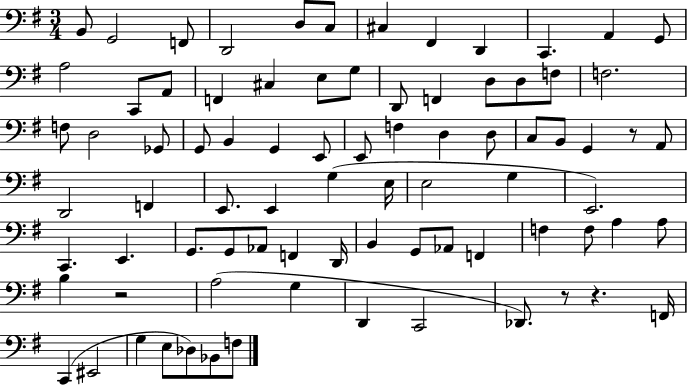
X:1
T:
M:3/4
L:1/8
K:G clef=bass
B,, G,,4 =F,, | D,,4 D, C, | ^C,2 F,,2 D,,2 | C,,3 A,,2 G,, |
A,4 C,, A,, | =F,,2 ^C,2 E, G, | D,, =F,,2 D, D, =F, | =F,6 |
=F, D,4 _G,, | G,, B,,2 G,,2 E,, | E,, =F,2 D,2 D, | C, B,, G,,2 z A,, |
D,,4 =F,,2 | E,,3/2 E,,2 (G,2 E,/2 | E,4 G,2 | E,,6) |
C,,3 E,,3 | G,,3/2 G,, _A,, =F,,2 D,,/2 | B,,2 G,, _A,, =F,,2 | =F,2 =F, A,2 A, |
B,2 z4 | (A,4 G,2 | D,,2 C,,4 | _D,,3/2) z z3 =F,,/2 |
(C,,2 ^E,,4 | G,2 E, _D,) _B,, =F, |]